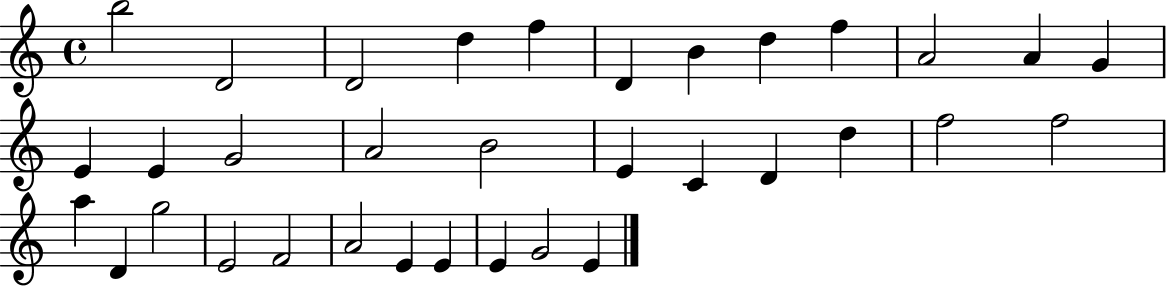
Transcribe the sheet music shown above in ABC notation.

X:1
T:
M:C
L:1/8
K:C
b4 D4 | D4 d2 f2 | D2 B2 d2 f2 | A4 A2 G2 |
E2 E2 G4 | A4 B4 | E2 C2 D2 d2 | f4 f4 |
a2 D2 g4 | E4 F4 | A4 E2 E2 | E2 G4 E2 |]